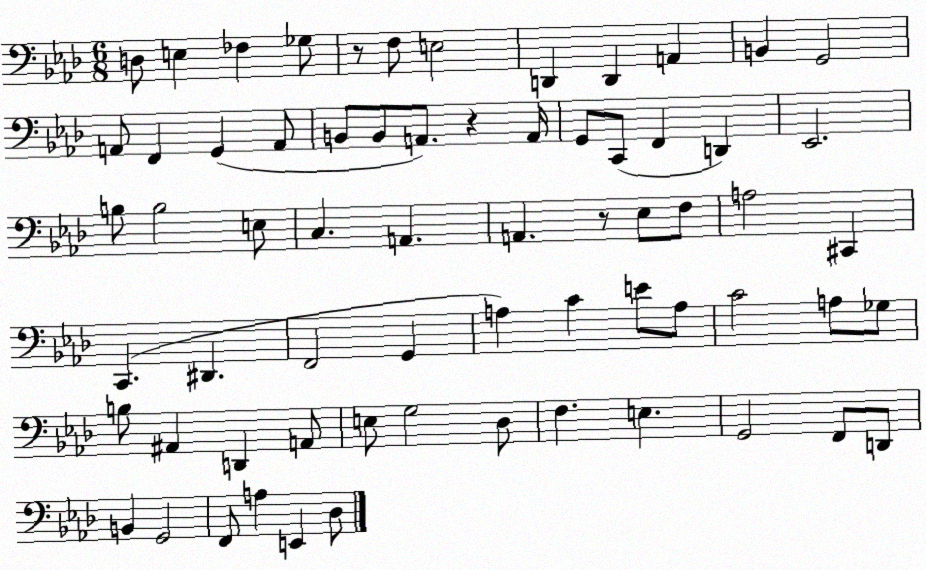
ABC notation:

X:1
T:
M:6/8
L:1/8
K:Ab clef=bass
=D, =E,2 _F,2 _G, | z F, =E,4 | =D,,2 =D,,2 =A,,2 | =B,,2 G,,4 |
=A,, F,,2 (G,,2 =A,, | =B,, =B,, =A,,3/2) z2 =A,,/2 | G,, (C,, F,,2 =D,,2) | E,,6 |
=B, =B,4 =E, | C,3 =A,,3 | =A,,3 z E, F, | =A,4 ^C,,2 |
(C,,3 ^D,,3 | F,,4 G,,2 | =A,2) C2 =E =A, | C4 =A, _G, |
=B, ^A,,2 =D,,2 =A,, | =E, G,4 D, | F,3 =E,3 | G,,4 F,, =D,, |
=B,,2 G,,4 | F,, =A,2 =E,,2 D, |]